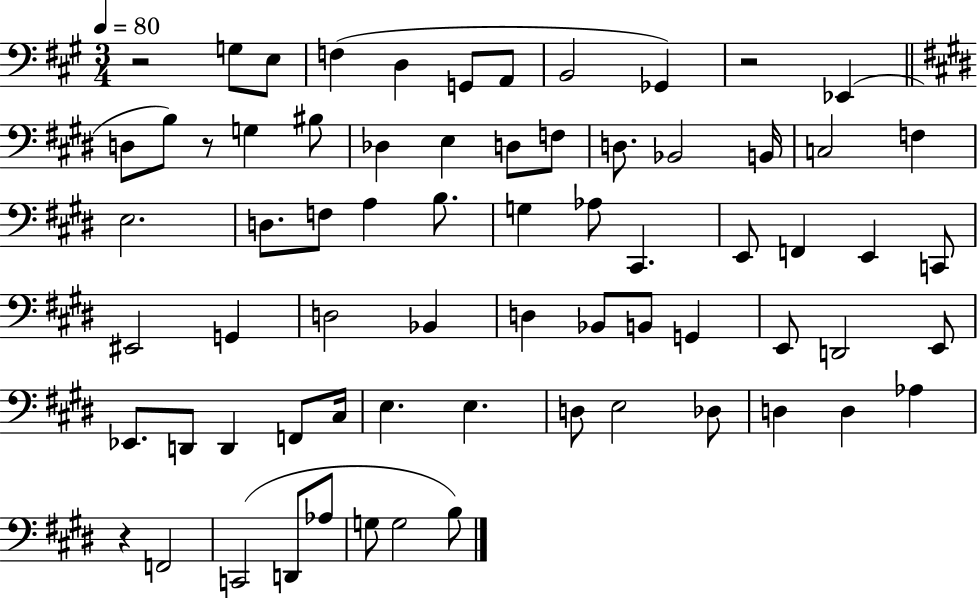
{
  \clef bass
  \numericTimeSignature
  \time 3/4
  \key a \major
  \tempo 4 = 80
  r2 g8 e8 | f4( d4 g,8 a,8 | b,2 ges,4) | r2 ees,4( | \break \bar "||" \break \key e \major d8 b8) r8 g4 bis8 | des4 e4 d8 f8 | d8. bes,2 b,16 | c2 f4 | \break e2. | d8. f8 a4 b8. | g4 aes8 cis,4. | e,8 f,4 e,4 c,8 | \break eis,2 g,4 | d2 bes,4 | d4 bes,8 b,8 g,4 | e,8 d,2 e,8 | \break ees,8. d,8 d,4 f,8 cis16 | e4. e4. | d8 e2 des8 | d4 d4 aes4 | \break r4 f,2 | c,2( d,8 aes8 | g8 g2 b8) | \bar "|."
}